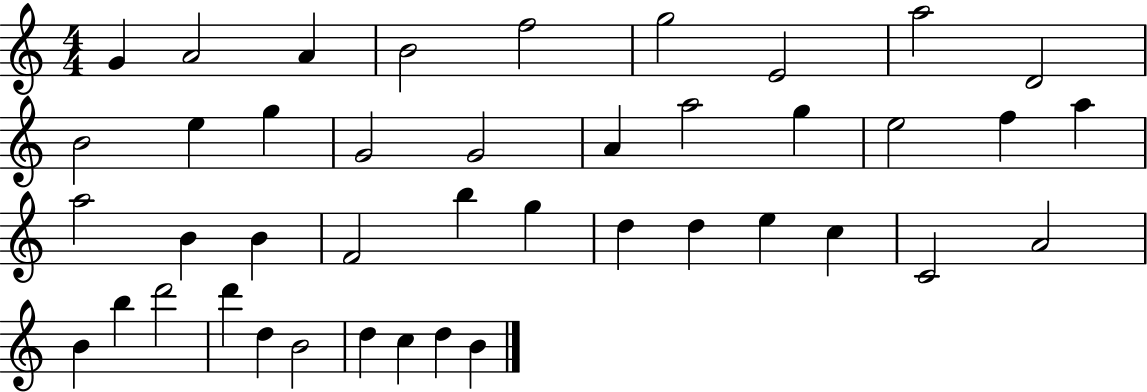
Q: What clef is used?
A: treble